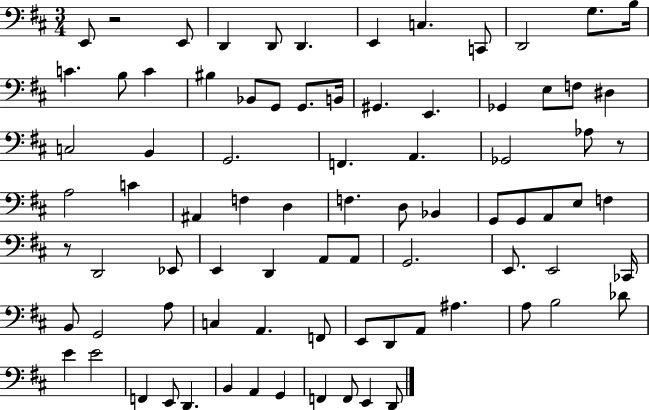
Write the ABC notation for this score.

X:1
T:
M:3/4
L:1/8
K:D clef=bass
E,, z4 E,, | D,,2 D,, D,,3 | E,,2 =C,3 =C,, | D,,4 G,3/2 B,/2 |
=C3 B, =C2 | ^B,2 _B,, G,, G,,3/2 =B,,/2 | ^G,,3 E,,3 | _G,,2 E, =F, ^D,2 |
=C,4 B,,2 | G,,6 | =F,,3 A,,3 | _G,,4 _A, z |
A,4 =C2 | ^A,,2 =F,2 D,2 | =F,3 D, _B,,2 | G,, G,, A,, E, =F,2 |
z D,,4 _E,, | E,,2 D,,2 A,, A,, | G,,6 | E,,3/2 E,,4 _C,,/2 |
B,, G,,4 A, | =C,2 A,,3 =F,, | E,, D,, A,, ^A,3 | A, B,4 _D |
E2 E4 | =F,,2 E,, D,,3 | B,,2 A,,2 G,,2 | =F,,2 =F,, E,,2 D,, |]